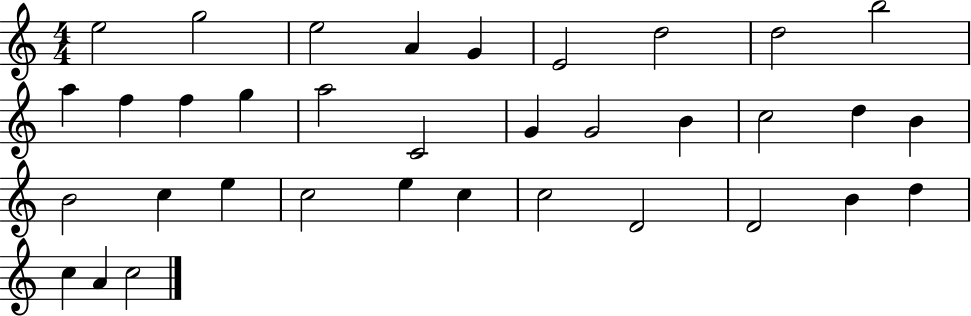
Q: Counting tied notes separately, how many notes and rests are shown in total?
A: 35